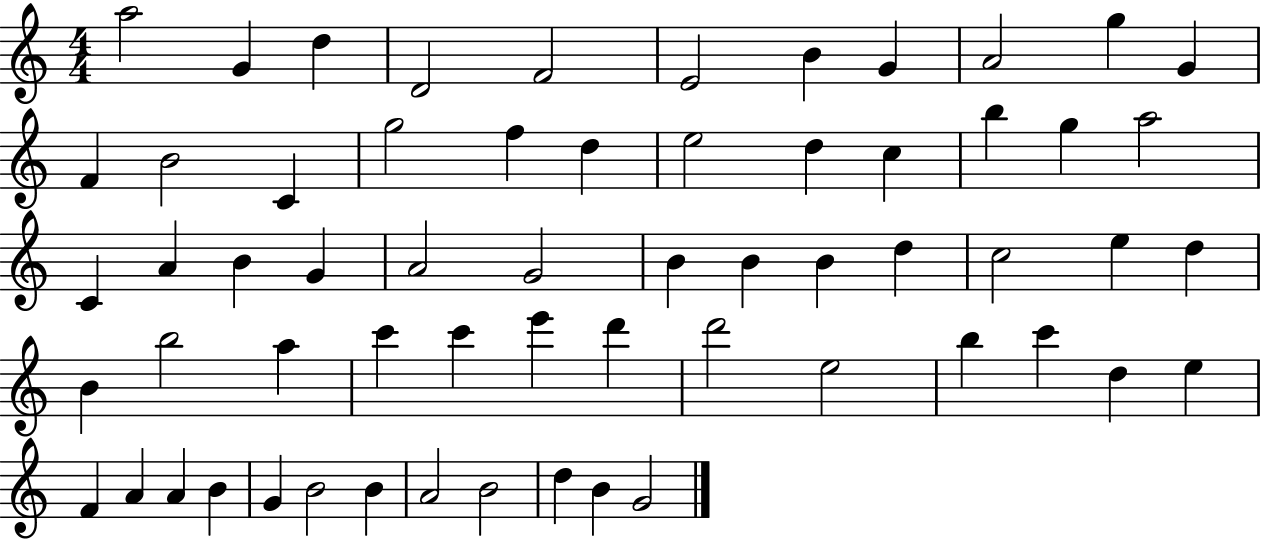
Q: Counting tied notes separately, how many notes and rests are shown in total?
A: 61